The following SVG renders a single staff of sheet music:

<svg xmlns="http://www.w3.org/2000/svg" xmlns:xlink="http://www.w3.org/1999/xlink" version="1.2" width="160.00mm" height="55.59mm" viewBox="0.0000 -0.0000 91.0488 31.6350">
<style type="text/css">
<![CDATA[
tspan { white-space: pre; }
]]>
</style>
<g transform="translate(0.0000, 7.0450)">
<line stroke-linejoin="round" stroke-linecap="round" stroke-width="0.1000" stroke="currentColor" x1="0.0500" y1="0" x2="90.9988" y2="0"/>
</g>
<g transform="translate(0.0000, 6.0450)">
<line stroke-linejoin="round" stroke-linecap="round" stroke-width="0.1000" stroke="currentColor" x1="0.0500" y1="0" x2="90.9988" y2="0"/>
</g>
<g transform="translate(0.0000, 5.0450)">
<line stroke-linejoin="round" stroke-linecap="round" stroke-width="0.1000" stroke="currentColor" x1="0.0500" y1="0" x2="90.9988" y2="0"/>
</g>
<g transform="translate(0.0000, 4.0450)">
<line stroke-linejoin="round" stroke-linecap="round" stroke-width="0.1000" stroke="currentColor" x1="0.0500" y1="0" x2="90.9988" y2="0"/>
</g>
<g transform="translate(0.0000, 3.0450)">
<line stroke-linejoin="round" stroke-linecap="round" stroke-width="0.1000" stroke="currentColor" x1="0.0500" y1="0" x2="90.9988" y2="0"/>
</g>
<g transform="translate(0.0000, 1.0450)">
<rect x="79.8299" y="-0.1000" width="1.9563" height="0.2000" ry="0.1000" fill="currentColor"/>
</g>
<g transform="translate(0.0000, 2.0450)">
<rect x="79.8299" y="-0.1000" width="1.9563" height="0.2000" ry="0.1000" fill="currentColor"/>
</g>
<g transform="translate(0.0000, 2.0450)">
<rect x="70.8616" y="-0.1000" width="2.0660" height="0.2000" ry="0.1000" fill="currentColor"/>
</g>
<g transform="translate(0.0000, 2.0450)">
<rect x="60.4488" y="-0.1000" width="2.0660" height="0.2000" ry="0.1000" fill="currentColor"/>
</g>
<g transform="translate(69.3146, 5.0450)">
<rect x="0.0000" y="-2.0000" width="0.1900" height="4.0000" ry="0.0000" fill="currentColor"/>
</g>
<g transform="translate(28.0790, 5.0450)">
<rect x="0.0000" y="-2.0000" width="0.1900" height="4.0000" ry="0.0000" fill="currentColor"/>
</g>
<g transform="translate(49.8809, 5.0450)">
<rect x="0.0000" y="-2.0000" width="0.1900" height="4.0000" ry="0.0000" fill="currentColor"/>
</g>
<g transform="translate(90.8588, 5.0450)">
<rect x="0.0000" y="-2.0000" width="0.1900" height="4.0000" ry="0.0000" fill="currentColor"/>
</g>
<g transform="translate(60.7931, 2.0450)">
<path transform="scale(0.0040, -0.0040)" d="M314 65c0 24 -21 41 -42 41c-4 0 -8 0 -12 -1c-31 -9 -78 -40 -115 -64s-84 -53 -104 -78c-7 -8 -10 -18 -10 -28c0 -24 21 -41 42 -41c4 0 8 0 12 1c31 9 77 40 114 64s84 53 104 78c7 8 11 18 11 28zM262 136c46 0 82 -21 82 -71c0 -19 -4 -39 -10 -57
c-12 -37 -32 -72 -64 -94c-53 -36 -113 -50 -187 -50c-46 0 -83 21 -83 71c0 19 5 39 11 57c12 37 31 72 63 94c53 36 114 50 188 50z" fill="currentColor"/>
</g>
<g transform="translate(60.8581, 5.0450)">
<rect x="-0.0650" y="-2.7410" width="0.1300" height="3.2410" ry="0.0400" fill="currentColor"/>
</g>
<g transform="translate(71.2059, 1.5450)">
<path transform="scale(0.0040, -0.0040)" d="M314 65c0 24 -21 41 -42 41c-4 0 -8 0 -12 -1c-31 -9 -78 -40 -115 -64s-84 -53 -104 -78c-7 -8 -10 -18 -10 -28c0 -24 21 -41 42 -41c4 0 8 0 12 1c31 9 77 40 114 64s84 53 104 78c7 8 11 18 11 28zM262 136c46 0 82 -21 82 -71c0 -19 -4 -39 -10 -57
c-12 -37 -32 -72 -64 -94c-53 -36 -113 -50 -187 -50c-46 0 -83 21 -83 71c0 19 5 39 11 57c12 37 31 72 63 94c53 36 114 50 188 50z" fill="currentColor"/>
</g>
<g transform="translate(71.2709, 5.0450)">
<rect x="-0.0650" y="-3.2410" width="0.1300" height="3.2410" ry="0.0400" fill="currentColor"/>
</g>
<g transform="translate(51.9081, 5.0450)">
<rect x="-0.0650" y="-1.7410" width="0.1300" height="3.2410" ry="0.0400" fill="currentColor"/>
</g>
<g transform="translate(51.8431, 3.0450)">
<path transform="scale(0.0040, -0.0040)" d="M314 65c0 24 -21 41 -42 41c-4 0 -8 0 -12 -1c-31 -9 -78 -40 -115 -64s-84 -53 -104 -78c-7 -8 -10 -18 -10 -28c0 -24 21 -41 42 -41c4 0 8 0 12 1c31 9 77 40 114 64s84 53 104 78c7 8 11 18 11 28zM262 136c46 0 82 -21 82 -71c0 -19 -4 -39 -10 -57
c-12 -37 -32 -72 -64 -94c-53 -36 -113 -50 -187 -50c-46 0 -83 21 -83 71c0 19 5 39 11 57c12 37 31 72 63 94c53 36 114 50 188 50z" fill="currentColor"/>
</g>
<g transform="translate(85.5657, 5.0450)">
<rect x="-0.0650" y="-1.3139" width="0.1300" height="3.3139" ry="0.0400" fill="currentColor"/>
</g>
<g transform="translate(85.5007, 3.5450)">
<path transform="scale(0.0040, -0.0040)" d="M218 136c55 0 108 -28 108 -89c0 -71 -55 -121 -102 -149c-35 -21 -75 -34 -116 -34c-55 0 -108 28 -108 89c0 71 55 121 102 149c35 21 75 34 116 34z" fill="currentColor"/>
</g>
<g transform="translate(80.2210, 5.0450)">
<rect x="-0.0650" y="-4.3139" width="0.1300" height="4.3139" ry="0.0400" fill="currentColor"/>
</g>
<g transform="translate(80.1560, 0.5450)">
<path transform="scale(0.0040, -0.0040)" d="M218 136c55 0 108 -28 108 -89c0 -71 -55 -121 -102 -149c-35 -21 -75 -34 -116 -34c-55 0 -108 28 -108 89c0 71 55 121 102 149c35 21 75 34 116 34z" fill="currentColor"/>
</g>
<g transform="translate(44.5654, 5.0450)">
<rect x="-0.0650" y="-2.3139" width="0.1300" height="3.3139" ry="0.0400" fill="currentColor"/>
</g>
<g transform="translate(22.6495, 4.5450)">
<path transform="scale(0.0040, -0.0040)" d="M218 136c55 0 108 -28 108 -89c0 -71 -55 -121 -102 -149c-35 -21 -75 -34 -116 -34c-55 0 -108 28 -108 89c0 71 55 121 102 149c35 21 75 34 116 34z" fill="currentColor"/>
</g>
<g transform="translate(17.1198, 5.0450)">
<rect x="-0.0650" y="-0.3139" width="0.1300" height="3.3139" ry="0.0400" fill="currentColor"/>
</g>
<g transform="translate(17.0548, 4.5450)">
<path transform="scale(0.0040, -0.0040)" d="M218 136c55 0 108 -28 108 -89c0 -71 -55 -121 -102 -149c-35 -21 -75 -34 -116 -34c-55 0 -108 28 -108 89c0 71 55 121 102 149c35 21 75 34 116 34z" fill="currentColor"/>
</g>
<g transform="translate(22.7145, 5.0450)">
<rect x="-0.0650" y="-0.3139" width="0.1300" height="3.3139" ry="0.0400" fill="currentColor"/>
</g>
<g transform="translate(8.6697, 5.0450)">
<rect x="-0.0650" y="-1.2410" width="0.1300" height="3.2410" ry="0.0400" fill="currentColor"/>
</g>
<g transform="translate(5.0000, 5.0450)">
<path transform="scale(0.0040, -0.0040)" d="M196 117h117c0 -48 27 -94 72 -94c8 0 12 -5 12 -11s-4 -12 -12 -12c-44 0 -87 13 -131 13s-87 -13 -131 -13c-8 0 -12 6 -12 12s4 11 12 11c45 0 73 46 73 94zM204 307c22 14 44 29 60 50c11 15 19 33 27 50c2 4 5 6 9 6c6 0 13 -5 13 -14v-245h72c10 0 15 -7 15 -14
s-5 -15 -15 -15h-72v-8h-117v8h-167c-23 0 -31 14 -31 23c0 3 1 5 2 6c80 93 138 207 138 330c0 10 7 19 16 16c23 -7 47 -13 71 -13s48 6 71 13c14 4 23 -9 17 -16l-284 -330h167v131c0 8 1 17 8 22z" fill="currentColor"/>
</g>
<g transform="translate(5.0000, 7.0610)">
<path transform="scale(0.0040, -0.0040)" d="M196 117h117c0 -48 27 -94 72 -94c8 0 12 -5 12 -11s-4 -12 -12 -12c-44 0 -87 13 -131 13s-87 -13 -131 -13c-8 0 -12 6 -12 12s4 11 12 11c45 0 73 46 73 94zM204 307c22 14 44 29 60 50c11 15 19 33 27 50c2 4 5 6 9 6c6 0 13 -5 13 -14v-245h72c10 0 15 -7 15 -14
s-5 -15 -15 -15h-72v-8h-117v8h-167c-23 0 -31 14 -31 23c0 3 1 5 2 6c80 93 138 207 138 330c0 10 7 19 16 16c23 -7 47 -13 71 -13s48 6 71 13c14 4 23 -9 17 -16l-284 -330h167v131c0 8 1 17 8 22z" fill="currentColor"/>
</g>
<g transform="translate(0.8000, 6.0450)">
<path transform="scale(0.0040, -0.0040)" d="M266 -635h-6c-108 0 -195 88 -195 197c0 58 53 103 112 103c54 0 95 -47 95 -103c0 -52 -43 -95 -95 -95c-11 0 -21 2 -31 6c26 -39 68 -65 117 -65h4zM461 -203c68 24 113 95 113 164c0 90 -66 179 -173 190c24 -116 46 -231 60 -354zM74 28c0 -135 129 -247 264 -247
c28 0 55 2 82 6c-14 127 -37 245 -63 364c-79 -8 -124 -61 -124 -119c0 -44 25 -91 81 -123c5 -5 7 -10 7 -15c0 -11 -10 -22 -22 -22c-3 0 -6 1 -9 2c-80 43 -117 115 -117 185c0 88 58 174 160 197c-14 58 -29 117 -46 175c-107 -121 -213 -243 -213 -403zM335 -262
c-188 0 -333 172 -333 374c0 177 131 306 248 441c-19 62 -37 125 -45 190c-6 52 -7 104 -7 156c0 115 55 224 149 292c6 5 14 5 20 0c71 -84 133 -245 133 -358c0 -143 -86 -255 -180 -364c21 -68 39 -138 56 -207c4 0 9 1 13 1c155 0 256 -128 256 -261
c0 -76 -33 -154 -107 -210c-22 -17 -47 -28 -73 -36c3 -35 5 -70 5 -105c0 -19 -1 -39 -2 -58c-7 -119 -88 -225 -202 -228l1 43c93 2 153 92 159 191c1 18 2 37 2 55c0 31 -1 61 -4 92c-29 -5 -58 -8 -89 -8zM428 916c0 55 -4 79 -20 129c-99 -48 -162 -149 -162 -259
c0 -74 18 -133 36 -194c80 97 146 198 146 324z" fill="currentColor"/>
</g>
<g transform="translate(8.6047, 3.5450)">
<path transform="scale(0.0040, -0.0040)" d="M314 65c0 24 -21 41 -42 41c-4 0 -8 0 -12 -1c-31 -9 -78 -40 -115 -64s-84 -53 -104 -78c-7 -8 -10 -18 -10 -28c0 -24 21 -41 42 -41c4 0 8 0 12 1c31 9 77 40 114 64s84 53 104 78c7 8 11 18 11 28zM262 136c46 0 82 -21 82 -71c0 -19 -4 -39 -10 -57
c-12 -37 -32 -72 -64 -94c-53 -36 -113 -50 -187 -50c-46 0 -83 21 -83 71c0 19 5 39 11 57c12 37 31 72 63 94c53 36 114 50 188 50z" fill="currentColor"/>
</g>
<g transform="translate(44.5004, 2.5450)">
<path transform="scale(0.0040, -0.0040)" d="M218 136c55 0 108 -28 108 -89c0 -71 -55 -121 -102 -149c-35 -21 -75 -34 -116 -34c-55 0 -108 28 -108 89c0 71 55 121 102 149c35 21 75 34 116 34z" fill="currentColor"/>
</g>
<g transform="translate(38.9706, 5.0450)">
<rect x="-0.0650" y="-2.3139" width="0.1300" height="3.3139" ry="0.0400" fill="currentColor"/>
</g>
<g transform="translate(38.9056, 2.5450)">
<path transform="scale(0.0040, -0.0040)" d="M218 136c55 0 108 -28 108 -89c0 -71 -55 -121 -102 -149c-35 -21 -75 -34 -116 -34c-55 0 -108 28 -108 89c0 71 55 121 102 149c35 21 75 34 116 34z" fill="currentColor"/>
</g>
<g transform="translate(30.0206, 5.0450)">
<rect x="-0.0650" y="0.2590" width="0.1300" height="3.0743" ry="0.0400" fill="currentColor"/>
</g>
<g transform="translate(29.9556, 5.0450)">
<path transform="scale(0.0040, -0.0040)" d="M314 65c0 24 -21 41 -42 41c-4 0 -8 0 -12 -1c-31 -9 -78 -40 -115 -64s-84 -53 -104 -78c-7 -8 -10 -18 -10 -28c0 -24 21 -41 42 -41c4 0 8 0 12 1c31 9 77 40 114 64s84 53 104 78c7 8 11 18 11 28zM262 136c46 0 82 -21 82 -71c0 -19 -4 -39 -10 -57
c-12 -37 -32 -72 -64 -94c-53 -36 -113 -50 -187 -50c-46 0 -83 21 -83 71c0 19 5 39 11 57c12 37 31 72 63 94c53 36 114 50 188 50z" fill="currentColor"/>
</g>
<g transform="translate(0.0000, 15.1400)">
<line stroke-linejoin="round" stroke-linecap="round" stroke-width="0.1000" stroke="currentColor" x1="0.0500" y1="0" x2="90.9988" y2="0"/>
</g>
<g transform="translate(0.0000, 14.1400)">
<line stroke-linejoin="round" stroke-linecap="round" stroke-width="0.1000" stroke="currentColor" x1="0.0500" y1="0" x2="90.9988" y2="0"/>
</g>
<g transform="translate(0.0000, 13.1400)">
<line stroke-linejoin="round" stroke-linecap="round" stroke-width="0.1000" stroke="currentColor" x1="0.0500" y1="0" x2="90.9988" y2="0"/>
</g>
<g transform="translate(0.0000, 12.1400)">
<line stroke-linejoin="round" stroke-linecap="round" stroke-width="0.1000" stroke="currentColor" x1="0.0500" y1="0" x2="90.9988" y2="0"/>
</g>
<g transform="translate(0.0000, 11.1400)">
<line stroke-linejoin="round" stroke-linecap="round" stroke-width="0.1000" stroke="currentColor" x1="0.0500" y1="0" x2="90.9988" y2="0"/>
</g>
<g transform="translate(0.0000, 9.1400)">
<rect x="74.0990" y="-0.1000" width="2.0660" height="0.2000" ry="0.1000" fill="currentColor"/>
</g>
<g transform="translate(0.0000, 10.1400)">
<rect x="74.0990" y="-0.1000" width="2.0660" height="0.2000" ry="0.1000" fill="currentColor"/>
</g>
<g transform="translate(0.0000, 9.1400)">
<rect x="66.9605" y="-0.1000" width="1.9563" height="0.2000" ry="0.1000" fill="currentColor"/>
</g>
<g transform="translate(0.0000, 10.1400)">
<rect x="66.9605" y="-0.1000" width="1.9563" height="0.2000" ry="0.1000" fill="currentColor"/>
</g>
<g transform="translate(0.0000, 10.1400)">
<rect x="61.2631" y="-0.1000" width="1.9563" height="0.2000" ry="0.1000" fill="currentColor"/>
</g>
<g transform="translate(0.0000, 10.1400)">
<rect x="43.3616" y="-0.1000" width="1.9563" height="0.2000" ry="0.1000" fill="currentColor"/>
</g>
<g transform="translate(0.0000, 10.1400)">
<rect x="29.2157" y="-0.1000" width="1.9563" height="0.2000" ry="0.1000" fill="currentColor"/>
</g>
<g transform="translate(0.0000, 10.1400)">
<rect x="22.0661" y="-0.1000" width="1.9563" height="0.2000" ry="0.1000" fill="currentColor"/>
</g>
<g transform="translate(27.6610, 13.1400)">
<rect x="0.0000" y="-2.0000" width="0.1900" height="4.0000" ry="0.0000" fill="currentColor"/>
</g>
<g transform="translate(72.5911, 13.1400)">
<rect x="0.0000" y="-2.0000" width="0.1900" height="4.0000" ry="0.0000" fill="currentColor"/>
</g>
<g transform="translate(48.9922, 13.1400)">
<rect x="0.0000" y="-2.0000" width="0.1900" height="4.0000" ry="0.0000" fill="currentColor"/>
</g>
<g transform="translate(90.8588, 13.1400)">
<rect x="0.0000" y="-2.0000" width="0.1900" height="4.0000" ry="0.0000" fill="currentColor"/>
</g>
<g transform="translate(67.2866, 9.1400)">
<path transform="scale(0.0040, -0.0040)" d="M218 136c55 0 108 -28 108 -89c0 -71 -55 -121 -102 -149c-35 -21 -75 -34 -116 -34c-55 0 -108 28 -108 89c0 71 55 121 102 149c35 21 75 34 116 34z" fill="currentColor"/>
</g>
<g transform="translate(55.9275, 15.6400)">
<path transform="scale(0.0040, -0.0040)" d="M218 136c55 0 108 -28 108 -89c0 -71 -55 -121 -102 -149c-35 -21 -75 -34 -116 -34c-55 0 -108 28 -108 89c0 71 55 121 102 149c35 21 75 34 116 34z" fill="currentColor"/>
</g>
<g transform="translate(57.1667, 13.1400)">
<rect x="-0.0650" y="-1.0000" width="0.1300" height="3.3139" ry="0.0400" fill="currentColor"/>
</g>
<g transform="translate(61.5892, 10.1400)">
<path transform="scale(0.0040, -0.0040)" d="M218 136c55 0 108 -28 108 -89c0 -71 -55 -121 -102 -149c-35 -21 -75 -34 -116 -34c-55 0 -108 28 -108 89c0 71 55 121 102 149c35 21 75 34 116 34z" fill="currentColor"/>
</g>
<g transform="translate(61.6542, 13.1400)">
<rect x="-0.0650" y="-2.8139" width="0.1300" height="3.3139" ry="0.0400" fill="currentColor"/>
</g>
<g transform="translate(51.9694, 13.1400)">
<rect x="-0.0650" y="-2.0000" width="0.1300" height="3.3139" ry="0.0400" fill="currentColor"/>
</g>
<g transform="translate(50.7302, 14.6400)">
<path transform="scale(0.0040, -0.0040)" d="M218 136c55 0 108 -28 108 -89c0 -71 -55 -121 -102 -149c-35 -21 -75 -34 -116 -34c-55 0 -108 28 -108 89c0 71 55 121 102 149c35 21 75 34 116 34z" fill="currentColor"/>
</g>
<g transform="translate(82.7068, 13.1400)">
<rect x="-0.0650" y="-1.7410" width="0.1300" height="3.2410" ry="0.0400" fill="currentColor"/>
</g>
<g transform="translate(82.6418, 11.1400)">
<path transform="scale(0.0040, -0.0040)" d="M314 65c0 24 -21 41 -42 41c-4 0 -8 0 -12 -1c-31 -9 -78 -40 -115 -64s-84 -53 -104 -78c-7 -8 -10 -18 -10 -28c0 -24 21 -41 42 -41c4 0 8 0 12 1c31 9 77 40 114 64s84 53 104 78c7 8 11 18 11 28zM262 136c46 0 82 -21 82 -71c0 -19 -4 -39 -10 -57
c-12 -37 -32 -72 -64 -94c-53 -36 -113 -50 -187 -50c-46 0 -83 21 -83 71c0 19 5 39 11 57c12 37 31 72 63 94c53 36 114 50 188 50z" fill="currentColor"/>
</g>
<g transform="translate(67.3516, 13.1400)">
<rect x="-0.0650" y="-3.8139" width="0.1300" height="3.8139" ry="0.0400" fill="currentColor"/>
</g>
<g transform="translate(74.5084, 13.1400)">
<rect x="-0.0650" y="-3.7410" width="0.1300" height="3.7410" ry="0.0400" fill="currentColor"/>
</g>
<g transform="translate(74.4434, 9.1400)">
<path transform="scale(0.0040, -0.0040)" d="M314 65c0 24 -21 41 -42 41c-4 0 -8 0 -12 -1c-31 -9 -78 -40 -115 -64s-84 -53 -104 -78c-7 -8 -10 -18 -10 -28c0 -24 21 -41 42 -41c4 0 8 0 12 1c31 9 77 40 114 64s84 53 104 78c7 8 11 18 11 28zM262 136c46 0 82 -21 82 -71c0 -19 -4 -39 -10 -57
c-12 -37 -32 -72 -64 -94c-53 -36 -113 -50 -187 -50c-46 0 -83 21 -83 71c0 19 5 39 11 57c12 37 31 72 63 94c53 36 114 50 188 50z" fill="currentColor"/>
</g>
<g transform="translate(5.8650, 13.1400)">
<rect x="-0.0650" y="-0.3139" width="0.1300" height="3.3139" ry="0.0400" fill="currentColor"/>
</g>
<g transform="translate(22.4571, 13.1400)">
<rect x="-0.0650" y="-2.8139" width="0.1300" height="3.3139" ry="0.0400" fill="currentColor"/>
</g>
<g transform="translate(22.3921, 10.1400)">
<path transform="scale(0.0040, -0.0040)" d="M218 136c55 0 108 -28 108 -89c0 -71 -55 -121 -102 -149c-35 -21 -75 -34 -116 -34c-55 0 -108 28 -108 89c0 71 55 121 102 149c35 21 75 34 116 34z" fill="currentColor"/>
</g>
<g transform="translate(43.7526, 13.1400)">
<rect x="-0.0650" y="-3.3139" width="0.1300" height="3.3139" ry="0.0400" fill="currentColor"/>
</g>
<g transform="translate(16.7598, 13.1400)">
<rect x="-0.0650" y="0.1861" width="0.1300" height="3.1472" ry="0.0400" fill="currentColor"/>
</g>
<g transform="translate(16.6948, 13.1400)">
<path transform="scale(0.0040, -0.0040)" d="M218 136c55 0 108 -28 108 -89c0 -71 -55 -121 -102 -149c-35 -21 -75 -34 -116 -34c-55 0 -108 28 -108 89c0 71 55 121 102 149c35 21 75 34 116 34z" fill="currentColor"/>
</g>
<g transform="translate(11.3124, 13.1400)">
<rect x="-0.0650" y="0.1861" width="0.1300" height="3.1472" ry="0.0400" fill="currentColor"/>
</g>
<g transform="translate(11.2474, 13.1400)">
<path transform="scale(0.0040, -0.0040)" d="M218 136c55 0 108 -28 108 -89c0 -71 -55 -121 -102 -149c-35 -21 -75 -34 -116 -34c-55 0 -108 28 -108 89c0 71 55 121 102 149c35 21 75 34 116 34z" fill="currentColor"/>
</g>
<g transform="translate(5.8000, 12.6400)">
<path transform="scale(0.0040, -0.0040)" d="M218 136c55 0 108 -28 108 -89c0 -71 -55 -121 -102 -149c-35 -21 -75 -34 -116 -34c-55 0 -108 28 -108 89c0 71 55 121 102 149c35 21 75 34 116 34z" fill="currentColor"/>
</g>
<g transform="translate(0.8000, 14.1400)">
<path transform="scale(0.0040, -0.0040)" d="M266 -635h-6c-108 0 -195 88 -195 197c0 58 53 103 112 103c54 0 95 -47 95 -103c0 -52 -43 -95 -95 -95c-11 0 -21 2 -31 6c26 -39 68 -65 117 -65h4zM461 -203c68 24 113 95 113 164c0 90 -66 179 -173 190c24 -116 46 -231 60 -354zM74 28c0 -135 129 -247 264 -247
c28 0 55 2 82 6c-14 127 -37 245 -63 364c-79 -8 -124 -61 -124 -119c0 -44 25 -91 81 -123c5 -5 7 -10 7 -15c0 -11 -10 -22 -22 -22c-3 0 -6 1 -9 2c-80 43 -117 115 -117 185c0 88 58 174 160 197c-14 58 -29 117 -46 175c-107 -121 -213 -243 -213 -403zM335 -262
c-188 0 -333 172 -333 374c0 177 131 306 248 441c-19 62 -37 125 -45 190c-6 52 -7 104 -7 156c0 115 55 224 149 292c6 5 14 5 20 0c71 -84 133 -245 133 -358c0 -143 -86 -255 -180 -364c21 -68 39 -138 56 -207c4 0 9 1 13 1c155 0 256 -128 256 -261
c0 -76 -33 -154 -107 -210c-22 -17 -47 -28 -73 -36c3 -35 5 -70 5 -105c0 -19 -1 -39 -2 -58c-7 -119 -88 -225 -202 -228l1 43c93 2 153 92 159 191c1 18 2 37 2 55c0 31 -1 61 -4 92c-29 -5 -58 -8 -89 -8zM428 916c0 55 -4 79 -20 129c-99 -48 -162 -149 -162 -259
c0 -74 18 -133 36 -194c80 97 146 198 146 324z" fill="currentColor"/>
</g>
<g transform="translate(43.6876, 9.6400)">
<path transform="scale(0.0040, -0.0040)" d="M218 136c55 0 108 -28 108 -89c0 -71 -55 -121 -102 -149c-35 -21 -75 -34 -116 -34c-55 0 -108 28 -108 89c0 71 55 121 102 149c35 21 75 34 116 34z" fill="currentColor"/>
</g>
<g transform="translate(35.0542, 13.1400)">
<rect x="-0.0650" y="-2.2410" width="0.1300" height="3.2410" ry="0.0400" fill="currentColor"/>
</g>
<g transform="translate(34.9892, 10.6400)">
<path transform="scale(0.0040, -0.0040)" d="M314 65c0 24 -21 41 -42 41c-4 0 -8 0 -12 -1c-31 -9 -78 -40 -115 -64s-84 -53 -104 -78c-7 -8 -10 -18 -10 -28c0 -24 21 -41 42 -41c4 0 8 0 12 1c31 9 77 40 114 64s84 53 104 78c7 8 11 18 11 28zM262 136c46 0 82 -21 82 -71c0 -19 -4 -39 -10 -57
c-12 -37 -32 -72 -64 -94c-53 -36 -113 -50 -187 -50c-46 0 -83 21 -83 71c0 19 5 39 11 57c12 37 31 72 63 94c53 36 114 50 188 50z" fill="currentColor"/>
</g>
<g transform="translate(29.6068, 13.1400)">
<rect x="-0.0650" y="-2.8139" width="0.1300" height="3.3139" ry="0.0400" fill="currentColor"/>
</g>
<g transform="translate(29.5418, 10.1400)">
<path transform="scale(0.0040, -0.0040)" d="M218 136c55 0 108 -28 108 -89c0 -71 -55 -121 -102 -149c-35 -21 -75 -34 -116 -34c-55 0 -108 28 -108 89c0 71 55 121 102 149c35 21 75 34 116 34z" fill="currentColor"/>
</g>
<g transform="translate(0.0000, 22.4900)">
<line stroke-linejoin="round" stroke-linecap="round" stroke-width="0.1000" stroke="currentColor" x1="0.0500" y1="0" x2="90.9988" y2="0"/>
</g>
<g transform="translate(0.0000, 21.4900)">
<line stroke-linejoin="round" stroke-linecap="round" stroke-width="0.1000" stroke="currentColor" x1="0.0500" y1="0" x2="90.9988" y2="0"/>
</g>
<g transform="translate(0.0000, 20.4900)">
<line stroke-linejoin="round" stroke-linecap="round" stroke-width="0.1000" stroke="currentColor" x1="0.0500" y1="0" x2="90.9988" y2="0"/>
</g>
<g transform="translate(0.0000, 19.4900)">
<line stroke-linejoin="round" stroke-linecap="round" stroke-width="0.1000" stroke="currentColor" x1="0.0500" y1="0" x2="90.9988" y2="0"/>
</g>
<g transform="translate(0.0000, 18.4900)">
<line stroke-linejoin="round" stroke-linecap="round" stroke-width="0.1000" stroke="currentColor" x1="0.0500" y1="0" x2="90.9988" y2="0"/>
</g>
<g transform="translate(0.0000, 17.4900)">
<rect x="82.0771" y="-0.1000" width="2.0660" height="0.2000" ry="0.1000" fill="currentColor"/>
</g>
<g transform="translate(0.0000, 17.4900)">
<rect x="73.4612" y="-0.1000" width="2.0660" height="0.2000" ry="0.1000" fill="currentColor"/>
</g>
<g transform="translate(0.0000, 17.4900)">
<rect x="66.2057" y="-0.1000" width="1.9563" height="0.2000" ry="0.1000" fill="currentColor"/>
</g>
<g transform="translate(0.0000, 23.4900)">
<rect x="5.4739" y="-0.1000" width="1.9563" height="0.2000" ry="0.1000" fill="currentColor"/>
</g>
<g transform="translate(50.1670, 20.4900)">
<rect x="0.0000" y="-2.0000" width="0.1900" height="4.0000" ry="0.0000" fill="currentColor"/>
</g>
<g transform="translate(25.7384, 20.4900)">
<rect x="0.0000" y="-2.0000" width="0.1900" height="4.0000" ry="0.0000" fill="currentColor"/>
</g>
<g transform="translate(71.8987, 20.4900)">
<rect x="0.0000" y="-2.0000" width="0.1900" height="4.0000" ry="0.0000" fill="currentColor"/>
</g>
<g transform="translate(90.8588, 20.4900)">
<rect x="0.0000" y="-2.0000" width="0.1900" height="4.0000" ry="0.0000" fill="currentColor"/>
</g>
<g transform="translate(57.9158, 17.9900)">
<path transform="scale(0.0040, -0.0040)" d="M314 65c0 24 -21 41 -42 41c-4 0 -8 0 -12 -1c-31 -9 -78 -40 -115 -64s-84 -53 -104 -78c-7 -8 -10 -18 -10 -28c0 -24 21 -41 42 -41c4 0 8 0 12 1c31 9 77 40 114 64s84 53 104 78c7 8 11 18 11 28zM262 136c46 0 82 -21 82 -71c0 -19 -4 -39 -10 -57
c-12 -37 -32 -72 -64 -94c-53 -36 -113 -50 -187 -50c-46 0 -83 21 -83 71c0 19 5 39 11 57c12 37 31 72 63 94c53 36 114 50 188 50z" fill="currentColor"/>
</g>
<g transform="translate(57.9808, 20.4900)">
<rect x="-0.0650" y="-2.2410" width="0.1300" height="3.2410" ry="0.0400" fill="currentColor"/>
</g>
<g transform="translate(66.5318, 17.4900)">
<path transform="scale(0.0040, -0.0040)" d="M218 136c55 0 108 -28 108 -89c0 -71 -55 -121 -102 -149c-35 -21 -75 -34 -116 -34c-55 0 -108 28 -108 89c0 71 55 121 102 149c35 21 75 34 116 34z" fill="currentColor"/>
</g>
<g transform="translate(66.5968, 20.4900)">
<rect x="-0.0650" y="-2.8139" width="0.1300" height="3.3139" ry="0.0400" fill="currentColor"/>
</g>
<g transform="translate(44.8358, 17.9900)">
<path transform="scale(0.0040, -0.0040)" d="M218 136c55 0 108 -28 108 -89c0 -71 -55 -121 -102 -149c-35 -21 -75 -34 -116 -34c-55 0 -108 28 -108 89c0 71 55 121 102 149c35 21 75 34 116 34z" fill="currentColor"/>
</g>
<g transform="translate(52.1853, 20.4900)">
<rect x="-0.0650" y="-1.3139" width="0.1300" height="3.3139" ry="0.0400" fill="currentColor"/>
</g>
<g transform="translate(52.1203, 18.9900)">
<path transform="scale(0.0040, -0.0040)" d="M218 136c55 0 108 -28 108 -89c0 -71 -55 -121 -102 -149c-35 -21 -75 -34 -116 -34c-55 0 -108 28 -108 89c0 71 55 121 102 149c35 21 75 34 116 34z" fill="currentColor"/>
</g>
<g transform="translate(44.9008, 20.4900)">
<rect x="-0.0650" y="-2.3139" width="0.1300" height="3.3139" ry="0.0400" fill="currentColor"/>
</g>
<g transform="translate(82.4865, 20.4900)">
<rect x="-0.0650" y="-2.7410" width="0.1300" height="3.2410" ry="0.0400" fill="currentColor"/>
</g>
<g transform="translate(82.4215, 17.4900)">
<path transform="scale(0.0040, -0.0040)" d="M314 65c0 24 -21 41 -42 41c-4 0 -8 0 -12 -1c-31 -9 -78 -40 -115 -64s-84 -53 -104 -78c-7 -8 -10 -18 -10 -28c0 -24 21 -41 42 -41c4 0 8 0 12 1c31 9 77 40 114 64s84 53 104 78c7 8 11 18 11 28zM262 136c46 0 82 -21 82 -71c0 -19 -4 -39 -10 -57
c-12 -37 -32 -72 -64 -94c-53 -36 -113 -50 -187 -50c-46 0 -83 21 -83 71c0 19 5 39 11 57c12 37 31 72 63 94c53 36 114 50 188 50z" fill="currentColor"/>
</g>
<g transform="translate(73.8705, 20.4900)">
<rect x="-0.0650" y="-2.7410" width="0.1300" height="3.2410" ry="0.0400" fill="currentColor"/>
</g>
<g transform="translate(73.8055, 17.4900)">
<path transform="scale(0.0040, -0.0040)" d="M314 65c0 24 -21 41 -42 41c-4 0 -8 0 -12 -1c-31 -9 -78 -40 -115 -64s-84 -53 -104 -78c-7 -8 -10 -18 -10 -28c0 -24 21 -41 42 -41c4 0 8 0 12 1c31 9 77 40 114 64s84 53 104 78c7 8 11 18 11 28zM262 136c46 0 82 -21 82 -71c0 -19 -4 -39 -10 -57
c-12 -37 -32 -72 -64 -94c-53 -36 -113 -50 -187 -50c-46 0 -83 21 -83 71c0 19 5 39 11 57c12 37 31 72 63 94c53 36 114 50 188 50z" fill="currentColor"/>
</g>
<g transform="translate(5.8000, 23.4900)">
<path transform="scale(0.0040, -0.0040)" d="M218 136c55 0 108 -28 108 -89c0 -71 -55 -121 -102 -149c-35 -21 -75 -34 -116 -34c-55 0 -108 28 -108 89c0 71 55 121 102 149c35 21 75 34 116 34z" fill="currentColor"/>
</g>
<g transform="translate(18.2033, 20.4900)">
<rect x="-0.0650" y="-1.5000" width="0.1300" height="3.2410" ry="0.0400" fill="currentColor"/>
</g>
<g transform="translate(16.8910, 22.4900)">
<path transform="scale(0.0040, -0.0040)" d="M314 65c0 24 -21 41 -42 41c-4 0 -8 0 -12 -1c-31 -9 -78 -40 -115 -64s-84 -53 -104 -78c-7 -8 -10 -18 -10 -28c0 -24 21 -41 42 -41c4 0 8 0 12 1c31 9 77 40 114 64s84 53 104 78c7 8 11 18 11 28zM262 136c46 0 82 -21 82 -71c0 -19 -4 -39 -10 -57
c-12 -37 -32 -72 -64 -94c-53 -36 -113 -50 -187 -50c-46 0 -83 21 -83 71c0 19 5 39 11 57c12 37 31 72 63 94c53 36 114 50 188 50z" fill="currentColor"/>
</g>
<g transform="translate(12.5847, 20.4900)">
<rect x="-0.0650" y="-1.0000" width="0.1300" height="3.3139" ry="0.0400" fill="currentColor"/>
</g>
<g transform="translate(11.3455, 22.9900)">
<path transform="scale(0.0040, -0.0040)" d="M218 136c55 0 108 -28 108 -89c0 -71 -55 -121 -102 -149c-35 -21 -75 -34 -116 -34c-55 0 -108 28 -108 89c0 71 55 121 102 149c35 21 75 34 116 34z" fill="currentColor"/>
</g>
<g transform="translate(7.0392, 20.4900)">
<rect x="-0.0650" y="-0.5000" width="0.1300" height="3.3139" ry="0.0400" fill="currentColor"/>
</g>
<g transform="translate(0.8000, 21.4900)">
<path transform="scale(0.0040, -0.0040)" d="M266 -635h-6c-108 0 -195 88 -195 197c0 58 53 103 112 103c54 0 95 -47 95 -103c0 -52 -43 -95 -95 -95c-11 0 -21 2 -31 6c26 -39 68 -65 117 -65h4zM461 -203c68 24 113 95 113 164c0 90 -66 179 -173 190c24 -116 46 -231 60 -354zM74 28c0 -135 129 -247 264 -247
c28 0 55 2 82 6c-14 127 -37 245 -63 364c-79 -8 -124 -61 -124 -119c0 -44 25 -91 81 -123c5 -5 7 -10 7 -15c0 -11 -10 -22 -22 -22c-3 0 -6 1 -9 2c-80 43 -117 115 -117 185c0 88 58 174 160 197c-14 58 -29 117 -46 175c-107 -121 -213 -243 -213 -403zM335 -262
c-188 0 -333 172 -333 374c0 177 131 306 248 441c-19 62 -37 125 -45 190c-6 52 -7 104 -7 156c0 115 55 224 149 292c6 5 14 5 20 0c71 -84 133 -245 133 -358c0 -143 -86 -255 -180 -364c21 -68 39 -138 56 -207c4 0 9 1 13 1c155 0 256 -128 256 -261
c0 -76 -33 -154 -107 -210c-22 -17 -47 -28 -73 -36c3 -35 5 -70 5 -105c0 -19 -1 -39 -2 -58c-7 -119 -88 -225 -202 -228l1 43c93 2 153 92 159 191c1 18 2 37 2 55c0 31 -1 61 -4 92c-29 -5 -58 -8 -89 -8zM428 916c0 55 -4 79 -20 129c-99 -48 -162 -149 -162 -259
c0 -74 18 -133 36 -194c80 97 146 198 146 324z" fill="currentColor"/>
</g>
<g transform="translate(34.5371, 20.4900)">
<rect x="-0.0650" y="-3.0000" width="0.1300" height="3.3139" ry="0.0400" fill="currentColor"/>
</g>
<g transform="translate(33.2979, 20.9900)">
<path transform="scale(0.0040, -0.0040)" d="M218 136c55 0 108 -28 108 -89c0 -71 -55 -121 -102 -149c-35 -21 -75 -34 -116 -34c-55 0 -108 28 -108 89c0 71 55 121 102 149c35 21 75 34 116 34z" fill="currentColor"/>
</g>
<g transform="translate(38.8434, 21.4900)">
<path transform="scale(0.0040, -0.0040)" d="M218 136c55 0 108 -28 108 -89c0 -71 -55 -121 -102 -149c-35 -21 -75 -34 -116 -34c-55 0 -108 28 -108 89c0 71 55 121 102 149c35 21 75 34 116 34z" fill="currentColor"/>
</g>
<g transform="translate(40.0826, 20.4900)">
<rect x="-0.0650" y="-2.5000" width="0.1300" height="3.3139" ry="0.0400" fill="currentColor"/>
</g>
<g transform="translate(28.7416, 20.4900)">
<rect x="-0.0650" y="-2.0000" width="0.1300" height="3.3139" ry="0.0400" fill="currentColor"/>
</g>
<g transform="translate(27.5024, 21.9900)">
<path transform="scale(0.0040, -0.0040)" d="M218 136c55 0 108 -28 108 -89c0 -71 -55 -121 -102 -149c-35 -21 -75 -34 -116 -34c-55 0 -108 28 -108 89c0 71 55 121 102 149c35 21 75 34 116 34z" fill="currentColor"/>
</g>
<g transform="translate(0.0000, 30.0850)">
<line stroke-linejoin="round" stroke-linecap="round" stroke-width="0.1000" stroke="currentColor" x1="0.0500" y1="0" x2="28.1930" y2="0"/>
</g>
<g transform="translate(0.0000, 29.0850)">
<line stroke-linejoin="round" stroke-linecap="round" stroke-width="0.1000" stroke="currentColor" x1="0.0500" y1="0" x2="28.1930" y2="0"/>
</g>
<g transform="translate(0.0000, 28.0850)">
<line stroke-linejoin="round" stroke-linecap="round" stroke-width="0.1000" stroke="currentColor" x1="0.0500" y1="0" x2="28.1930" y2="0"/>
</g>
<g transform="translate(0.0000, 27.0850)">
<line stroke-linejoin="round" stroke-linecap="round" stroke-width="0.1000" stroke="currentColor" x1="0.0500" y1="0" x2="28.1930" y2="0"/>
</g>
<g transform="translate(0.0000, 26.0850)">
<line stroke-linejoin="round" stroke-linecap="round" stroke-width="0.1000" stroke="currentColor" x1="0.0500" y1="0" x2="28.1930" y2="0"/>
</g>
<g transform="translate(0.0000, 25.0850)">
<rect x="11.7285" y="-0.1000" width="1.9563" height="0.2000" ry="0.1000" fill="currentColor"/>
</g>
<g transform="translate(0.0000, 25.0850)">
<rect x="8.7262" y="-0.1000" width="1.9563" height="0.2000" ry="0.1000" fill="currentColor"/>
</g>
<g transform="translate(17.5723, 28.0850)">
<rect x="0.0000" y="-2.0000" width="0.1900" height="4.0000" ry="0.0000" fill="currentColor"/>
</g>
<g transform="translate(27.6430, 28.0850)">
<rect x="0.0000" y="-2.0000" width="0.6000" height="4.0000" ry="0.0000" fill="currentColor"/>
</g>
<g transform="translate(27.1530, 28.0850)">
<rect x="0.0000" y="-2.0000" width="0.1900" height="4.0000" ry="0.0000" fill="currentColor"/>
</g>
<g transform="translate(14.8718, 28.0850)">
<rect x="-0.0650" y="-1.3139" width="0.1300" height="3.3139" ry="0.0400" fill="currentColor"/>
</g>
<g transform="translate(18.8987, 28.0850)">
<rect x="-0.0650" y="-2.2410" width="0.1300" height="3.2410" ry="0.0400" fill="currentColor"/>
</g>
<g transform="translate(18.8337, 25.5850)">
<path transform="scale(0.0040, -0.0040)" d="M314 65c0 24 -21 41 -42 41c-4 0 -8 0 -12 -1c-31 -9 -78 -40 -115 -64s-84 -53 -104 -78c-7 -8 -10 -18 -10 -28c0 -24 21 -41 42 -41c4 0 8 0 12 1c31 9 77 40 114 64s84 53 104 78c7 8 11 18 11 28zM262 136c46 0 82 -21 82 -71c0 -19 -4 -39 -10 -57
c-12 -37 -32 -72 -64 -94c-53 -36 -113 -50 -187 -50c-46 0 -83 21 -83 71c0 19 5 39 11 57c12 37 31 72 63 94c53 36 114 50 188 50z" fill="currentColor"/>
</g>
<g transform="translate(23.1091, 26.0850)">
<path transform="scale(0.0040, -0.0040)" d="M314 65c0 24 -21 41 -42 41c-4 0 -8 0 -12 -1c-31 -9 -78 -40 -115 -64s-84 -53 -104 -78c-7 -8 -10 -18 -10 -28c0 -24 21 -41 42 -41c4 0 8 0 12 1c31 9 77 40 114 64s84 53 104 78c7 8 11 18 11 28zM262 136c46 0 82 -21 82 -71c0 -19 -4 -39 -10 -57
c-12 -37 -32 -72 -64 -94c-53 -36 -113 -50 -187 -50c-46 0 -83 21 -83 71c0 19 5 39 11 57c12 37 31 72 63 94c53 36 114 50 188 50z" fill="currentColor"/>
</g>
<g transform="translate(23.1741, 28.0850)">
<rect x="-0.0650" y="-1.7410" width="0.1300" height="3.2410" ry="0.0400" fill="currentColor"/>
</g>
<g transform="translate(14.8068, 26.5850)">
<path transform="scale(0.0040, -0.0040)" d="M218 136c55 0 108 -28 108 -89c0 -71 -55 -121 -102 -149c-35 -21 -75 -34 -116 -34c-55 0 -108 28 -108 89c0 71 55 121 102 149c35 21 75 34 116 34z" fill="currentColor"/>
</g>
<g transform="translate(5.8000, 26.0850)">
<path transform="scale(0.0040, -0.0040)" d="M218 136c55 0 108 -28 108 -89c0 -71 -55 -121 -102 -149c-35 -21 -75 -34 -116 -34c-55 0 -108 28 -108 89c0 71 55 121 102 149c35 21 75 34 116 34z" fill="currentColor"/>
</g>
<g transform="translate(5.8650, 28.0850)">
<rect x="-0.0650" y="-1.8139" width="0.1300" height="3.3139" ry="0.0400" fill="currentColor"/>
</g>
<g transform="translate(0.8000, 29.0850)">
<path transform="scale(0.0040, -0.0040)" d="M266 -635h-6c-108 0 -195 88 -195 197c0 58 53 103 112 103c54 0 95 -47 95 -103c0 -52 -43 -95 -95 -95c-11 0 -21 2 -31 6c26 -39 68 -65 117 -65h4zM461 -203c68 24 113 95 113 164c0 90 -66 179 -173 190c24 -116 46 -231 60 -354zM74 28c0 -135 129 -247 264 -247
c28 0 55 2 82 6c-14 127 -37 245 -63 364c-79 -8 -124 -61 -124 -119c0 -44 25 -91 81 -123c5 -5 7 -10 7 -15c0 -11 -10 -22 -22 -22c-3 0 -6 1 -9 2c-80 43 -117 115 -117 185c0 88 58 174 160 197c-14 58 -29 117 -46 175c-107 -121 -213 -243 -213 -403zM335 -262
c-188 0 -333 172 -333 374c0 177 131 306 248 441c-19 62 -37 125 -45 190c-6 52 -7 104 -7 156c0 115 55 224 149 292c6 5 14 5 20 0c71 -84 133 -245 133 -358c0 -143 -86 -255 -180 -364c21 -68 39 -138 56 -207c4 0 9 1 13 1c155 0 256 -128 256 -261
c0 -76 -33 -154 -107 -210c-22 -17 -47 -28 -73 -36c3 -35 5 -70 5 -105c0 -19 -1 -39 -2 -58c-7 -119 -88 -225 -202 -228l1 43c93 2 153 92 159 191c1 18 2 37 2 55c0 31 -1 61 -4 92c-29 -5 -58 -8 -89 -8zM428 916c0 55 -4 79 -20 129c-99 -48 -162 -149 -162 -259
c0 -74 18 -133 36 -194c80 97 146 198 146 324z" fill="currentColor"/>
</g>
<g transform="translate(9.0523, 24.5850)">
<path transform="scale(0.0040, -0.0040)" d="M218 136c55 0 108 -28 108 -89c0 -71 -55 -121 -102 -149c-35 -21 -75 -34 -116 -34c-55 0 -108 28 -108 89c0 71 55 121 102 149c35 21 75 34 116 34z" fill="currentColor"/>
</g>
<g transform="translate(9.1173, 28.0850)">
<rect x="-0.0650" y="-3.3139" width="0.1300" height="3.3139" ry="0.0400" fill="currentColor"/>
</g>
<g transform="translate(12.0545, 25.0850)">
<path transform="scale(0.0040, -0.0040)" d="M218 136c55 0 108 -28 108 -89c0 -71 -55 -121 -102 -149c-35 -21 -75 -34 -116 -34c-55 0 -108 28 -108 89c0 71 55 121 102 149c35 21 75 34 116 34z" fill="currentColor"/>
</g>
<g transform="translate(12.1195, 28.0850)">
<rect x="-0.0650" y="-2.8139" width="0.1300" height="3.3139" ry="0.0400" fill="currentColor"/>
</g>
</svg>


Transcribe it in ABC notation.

X:1
T:
M:4/4
L:1/8
K:C
e4 c2 c2 | B4 g2 g2 | f4 a4 | b4 d'2 e2 |
c2 B2 B2 a2 | a2 g4 b2 | F2 D2 a2 c'2 | c'4 f4 |
C2 D2 E4 | F2 A2 G2 g2 | e2 g4 a2 | a4 a4 |
f2 b2 a2 e2 | g4 f4 |]